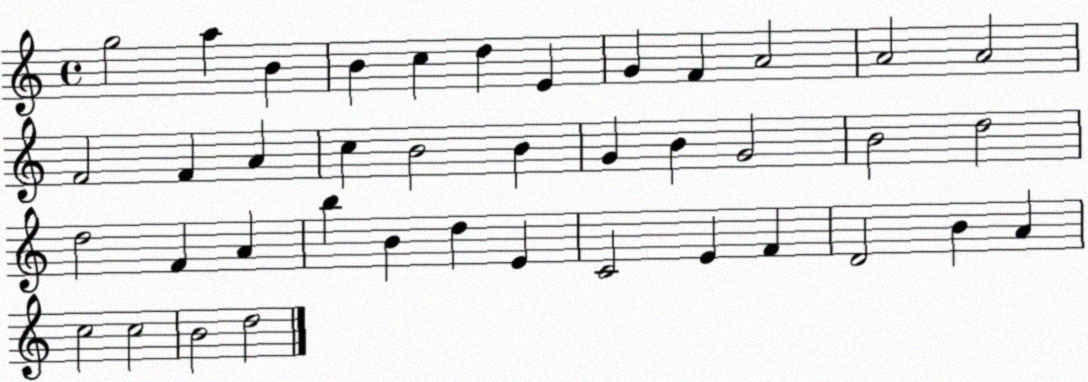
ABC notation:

X:1
T:
M:C
L:1/8
K:C
g4 a2 B2 | B2 c2 d2 E2 | G2 F2 A4 | A4 A4 |
F4 F2 A2 | c2 B4 B2 | G2 B2 G4 | B4 d4 |
d4 F2 A2 | b2 B2 d2 E2 | C4 E2 F2 | D4 B2 A2 |
c4 c4 | B4 d4 |]